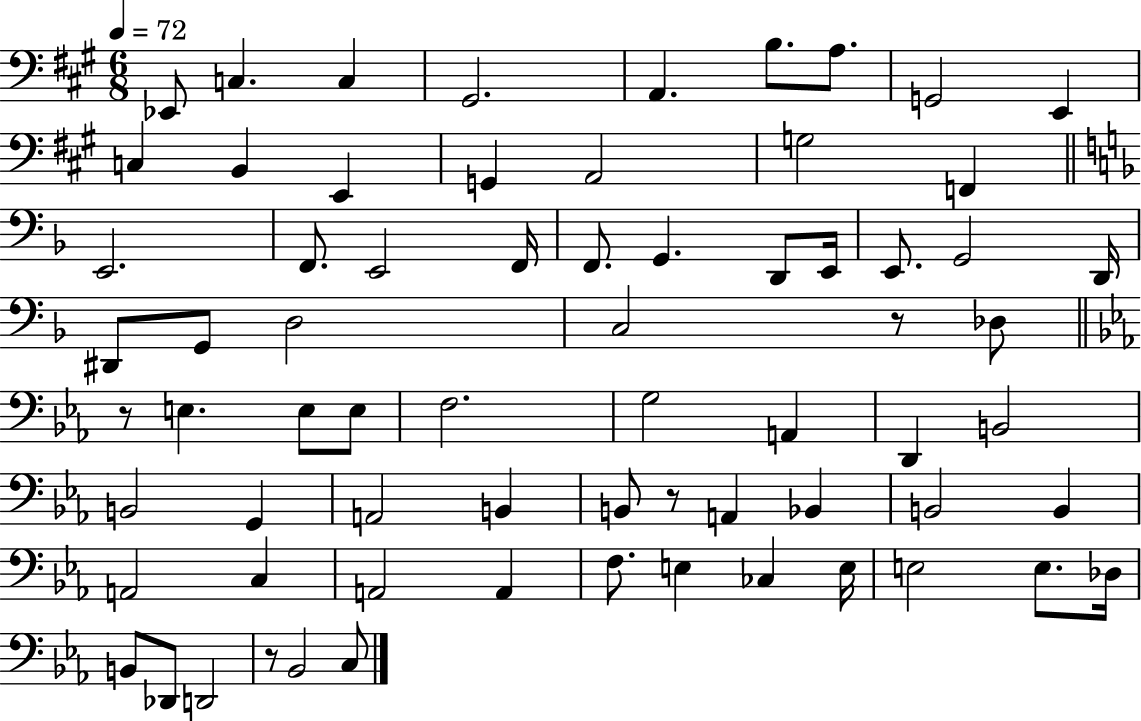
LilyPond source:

{
  \clef bass
  \numericTimeSignature
  \time 6/8
  \key a \major
  \tempo 4 = 72
  ees,8 c4. c4 | gis,2. | a,4. b8. a8. | g,2 e,4 | \break c4 b,4 e,4 | g,4 a,2 | g2 f,4 | \bar "||" \break \key f \major e,2. | f,8. e,2 f,16 | f,8. g,4. d,8 e,16 | e,8. g,2 d,16 | \break dis,8 g,8 d2 | c2 r8 des8 | \bar "||" \break \key c \minor r8 e4. e8 e8 | f2. | g2 a,4 | d,4 b,2 | \break b,2 g,4 | a,2 b,4 | b,8 r8 a,4 bes,4 | b,2 b,4 | \break a,2 c4 | a,2 a,4 | f8. e4 ces4 e16 | e2 e8. des16 | \break b,8 des,8 d,2 | r8 bes,2 c8 | \bar "|."
}